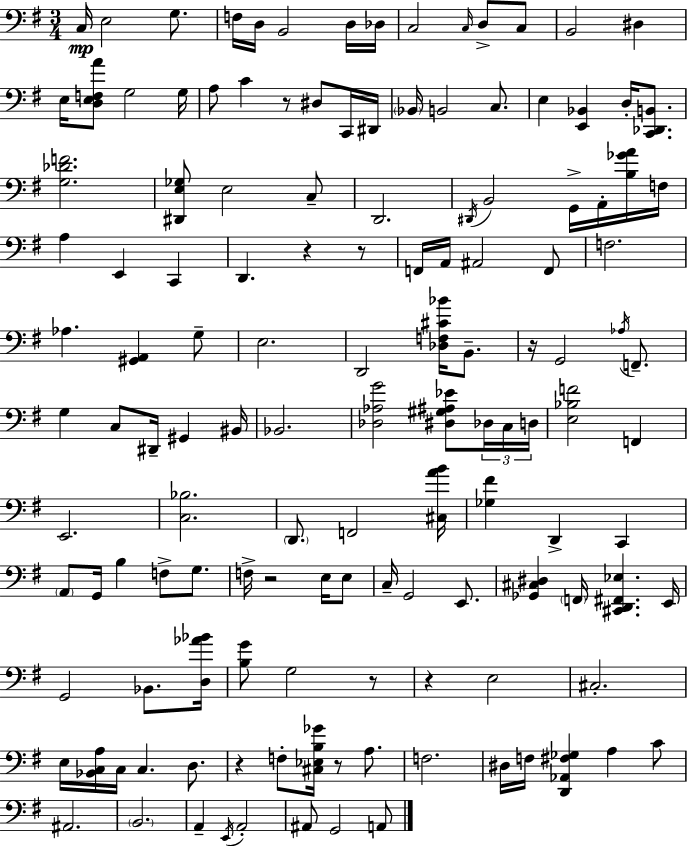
X:1
T:
M:3/4
L:1/8
K:Em clef=bass
!mp!C,/2 E,4 G,3/2 | =F,/2 D,/2 B,,4 D,/2 _D,/2 | C,4 {C,/2} !accent!D, C, | B,,4 ^D,2 |
E,/2 [D,E,=F,A] G,4 G,/2 | A, C2 z ^D, C,,/2 ^D,,/2 | _B,,/2 =B,,4 C,3/2 | E,2 [E,,_B,,]2 .D,/2 [C,,_D,,=B,,]3/2 |
[G,_D=F]6 | [^D,,E,_G,] E,4 !tenuto!C, | D,,6 | {/^D,,/2} B,,4 !accent!G,,/2 .A,,/2 [B,_GA]/2 =F,/2 |
A,2 E,,2 C,,2 | D,,3 z2 z | =F,,/2 A,,/2 ^A,,4 =F,, | =F,6 |
_A,3 [^G,,=A,,]2 !tenuto!=G, | E,6 | D,,4 [_D,=F,^C_B]/2 !tenuto!=B,,3/2 | z/2 G,,4 {/_A,/2} !tenuto!=F,,3/2 |
G,2 C, !tenuto!^D,,/2 ^G,,2 ^B,,/2 | _B,,6 | [_D,_A,G]4 [^D,^G,^A,_E] (3_D,/2 C,/2 =D,/2 | [E,_B,=F]4 =F,,2 |
E,,6 | [C,_B,]6 | D,,3/2 =F,,4 [^C,AB]/2 | [_G,F]2 !accent!D,,2 C,,2 |
A,, G,,/2 B,2 !accent!=F, G,3/2 | !accent!=F,/2 z4 E,/2 E, | !tenuto!C,/2 G,,4 E,,3/2 | [_G,,^C,^D,]2 =F,,/2 [^C,,=D,,^F,,_E,]3 =E,,/2 |
G,,4 _B,,3/2 [D,_A_B]/2 | [B,G] G,4 z | z2 E,4 | .^C,6 |
E,/2 [_B,,C,A,]/2 C,/2 C,3 D,3/2 | z2 .=F, [^C,_E,B,_G]/2 z A,3/2 | =F,6 | ^D,/2 =F,/2 [=D,,_A,,^F,_G,]2 =A,2 C |
^A,,6 | B,,6 | !tenuto!A,,2 {/E,,/2} .A,,4 | ^A,, G,,4 =A,, |]